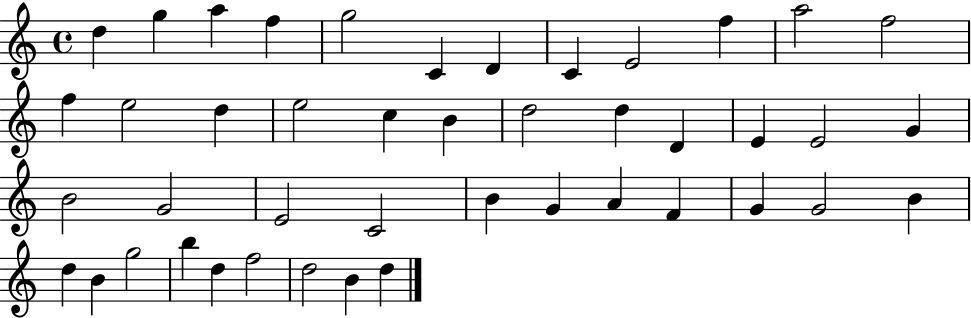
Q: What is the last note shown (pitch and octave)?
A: D5